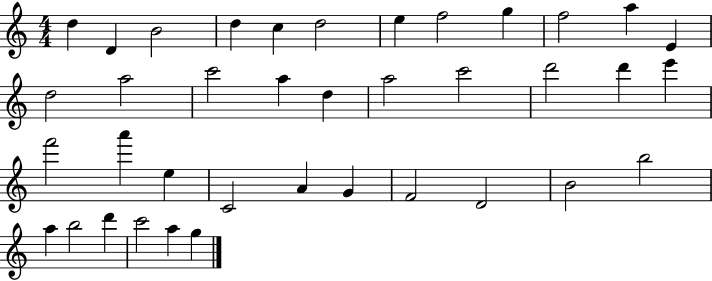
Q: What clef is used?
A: treble